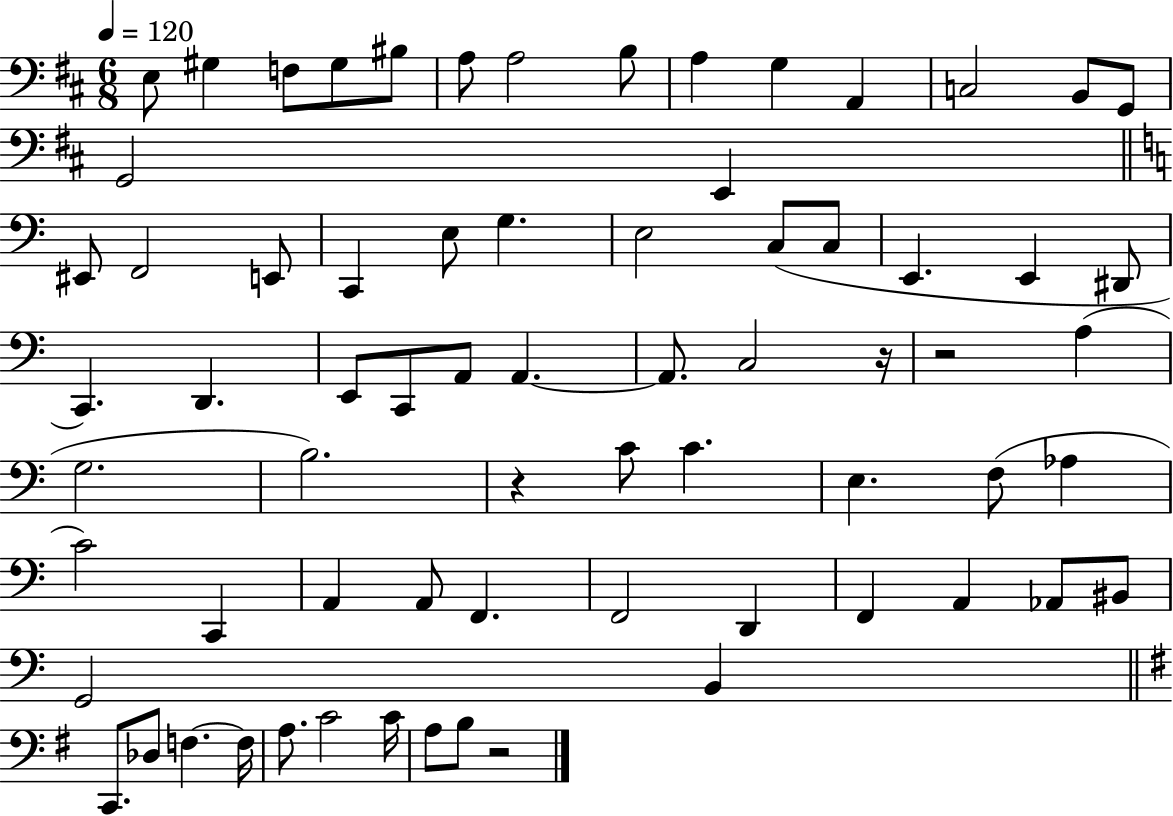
E3/e G#3/q F3/e G#3/e B#3/e A3/e A3/h B3/e A3/q G3/q A2/q C3/h B2/e G2/e G2/h E2/q E#2/e F2/h E2/e C2/q E3/e G3/q. E3/h C3/e C3/e E2/q. E2/q D#2/e C2/q. D2/q. E2/e C2/e A2/e A2/q. A2/e. C3/h R/s R/h A3/q G3/h. B3/h. R/q C4/e C4/q. E3/q. F3/e Ab3/q C4/h C2/q A2/q A2/e F2/q. F2/h D2/q F2/q A2/q Ab2/e B#2/e G2/h B2/q C2/e. Db3/e F3/q. F3/s A3/e. C4/h C4/s A3/e B3/e R/h